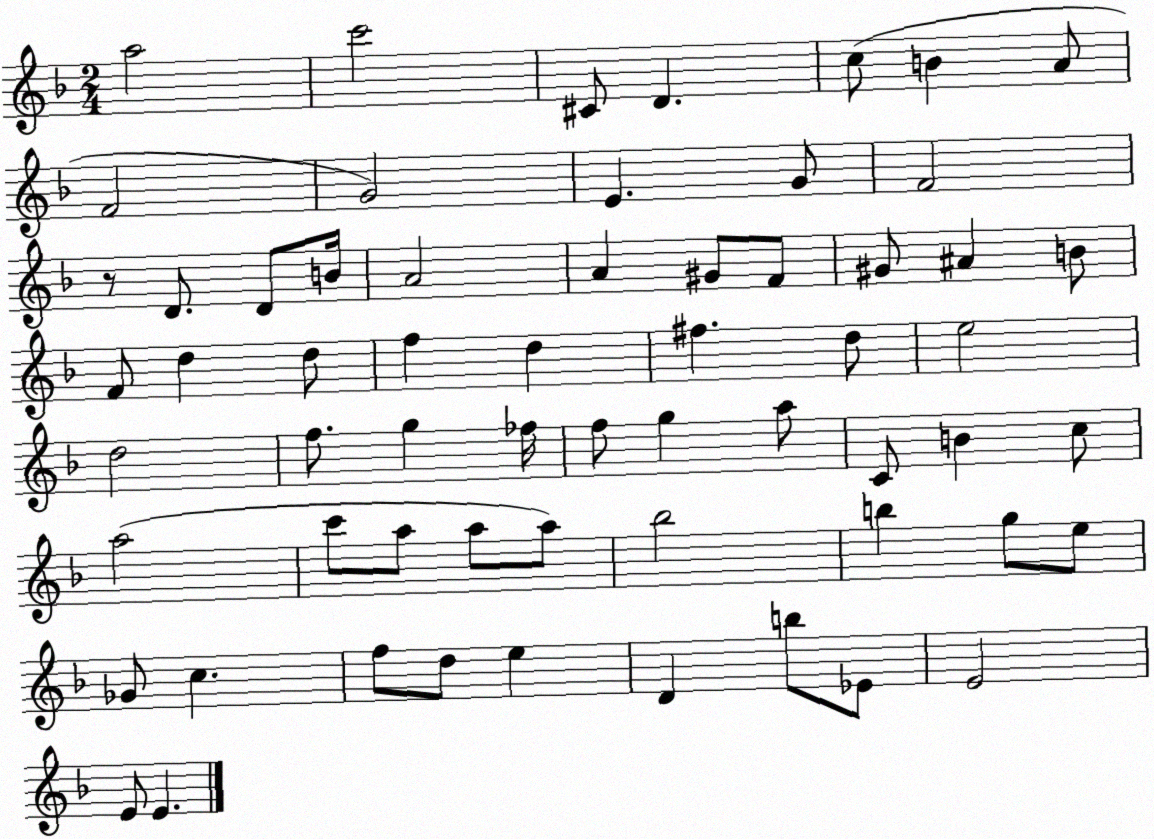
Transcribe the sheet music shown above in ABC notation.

X:1
T:
M:2/4
L:1/8
K:F
a4 | c'4 | ^C D3 | (c =B2 A |
F4 | G4) | E3 G | F4 |
z D3/2 D =B/2 | A4 | A2 ^G F | ^G ^A2 =B |
F d2 d | f2 d2 | ^f3 d | e4 |
d4 | f3/2 g2 _f/2 | f g2 a | C =B2 c |
(a4 | c' a a a) | b4 | =b2 g e |
_G c3 | f d e2 | D2 =b _E | E4 |
E E3 |]